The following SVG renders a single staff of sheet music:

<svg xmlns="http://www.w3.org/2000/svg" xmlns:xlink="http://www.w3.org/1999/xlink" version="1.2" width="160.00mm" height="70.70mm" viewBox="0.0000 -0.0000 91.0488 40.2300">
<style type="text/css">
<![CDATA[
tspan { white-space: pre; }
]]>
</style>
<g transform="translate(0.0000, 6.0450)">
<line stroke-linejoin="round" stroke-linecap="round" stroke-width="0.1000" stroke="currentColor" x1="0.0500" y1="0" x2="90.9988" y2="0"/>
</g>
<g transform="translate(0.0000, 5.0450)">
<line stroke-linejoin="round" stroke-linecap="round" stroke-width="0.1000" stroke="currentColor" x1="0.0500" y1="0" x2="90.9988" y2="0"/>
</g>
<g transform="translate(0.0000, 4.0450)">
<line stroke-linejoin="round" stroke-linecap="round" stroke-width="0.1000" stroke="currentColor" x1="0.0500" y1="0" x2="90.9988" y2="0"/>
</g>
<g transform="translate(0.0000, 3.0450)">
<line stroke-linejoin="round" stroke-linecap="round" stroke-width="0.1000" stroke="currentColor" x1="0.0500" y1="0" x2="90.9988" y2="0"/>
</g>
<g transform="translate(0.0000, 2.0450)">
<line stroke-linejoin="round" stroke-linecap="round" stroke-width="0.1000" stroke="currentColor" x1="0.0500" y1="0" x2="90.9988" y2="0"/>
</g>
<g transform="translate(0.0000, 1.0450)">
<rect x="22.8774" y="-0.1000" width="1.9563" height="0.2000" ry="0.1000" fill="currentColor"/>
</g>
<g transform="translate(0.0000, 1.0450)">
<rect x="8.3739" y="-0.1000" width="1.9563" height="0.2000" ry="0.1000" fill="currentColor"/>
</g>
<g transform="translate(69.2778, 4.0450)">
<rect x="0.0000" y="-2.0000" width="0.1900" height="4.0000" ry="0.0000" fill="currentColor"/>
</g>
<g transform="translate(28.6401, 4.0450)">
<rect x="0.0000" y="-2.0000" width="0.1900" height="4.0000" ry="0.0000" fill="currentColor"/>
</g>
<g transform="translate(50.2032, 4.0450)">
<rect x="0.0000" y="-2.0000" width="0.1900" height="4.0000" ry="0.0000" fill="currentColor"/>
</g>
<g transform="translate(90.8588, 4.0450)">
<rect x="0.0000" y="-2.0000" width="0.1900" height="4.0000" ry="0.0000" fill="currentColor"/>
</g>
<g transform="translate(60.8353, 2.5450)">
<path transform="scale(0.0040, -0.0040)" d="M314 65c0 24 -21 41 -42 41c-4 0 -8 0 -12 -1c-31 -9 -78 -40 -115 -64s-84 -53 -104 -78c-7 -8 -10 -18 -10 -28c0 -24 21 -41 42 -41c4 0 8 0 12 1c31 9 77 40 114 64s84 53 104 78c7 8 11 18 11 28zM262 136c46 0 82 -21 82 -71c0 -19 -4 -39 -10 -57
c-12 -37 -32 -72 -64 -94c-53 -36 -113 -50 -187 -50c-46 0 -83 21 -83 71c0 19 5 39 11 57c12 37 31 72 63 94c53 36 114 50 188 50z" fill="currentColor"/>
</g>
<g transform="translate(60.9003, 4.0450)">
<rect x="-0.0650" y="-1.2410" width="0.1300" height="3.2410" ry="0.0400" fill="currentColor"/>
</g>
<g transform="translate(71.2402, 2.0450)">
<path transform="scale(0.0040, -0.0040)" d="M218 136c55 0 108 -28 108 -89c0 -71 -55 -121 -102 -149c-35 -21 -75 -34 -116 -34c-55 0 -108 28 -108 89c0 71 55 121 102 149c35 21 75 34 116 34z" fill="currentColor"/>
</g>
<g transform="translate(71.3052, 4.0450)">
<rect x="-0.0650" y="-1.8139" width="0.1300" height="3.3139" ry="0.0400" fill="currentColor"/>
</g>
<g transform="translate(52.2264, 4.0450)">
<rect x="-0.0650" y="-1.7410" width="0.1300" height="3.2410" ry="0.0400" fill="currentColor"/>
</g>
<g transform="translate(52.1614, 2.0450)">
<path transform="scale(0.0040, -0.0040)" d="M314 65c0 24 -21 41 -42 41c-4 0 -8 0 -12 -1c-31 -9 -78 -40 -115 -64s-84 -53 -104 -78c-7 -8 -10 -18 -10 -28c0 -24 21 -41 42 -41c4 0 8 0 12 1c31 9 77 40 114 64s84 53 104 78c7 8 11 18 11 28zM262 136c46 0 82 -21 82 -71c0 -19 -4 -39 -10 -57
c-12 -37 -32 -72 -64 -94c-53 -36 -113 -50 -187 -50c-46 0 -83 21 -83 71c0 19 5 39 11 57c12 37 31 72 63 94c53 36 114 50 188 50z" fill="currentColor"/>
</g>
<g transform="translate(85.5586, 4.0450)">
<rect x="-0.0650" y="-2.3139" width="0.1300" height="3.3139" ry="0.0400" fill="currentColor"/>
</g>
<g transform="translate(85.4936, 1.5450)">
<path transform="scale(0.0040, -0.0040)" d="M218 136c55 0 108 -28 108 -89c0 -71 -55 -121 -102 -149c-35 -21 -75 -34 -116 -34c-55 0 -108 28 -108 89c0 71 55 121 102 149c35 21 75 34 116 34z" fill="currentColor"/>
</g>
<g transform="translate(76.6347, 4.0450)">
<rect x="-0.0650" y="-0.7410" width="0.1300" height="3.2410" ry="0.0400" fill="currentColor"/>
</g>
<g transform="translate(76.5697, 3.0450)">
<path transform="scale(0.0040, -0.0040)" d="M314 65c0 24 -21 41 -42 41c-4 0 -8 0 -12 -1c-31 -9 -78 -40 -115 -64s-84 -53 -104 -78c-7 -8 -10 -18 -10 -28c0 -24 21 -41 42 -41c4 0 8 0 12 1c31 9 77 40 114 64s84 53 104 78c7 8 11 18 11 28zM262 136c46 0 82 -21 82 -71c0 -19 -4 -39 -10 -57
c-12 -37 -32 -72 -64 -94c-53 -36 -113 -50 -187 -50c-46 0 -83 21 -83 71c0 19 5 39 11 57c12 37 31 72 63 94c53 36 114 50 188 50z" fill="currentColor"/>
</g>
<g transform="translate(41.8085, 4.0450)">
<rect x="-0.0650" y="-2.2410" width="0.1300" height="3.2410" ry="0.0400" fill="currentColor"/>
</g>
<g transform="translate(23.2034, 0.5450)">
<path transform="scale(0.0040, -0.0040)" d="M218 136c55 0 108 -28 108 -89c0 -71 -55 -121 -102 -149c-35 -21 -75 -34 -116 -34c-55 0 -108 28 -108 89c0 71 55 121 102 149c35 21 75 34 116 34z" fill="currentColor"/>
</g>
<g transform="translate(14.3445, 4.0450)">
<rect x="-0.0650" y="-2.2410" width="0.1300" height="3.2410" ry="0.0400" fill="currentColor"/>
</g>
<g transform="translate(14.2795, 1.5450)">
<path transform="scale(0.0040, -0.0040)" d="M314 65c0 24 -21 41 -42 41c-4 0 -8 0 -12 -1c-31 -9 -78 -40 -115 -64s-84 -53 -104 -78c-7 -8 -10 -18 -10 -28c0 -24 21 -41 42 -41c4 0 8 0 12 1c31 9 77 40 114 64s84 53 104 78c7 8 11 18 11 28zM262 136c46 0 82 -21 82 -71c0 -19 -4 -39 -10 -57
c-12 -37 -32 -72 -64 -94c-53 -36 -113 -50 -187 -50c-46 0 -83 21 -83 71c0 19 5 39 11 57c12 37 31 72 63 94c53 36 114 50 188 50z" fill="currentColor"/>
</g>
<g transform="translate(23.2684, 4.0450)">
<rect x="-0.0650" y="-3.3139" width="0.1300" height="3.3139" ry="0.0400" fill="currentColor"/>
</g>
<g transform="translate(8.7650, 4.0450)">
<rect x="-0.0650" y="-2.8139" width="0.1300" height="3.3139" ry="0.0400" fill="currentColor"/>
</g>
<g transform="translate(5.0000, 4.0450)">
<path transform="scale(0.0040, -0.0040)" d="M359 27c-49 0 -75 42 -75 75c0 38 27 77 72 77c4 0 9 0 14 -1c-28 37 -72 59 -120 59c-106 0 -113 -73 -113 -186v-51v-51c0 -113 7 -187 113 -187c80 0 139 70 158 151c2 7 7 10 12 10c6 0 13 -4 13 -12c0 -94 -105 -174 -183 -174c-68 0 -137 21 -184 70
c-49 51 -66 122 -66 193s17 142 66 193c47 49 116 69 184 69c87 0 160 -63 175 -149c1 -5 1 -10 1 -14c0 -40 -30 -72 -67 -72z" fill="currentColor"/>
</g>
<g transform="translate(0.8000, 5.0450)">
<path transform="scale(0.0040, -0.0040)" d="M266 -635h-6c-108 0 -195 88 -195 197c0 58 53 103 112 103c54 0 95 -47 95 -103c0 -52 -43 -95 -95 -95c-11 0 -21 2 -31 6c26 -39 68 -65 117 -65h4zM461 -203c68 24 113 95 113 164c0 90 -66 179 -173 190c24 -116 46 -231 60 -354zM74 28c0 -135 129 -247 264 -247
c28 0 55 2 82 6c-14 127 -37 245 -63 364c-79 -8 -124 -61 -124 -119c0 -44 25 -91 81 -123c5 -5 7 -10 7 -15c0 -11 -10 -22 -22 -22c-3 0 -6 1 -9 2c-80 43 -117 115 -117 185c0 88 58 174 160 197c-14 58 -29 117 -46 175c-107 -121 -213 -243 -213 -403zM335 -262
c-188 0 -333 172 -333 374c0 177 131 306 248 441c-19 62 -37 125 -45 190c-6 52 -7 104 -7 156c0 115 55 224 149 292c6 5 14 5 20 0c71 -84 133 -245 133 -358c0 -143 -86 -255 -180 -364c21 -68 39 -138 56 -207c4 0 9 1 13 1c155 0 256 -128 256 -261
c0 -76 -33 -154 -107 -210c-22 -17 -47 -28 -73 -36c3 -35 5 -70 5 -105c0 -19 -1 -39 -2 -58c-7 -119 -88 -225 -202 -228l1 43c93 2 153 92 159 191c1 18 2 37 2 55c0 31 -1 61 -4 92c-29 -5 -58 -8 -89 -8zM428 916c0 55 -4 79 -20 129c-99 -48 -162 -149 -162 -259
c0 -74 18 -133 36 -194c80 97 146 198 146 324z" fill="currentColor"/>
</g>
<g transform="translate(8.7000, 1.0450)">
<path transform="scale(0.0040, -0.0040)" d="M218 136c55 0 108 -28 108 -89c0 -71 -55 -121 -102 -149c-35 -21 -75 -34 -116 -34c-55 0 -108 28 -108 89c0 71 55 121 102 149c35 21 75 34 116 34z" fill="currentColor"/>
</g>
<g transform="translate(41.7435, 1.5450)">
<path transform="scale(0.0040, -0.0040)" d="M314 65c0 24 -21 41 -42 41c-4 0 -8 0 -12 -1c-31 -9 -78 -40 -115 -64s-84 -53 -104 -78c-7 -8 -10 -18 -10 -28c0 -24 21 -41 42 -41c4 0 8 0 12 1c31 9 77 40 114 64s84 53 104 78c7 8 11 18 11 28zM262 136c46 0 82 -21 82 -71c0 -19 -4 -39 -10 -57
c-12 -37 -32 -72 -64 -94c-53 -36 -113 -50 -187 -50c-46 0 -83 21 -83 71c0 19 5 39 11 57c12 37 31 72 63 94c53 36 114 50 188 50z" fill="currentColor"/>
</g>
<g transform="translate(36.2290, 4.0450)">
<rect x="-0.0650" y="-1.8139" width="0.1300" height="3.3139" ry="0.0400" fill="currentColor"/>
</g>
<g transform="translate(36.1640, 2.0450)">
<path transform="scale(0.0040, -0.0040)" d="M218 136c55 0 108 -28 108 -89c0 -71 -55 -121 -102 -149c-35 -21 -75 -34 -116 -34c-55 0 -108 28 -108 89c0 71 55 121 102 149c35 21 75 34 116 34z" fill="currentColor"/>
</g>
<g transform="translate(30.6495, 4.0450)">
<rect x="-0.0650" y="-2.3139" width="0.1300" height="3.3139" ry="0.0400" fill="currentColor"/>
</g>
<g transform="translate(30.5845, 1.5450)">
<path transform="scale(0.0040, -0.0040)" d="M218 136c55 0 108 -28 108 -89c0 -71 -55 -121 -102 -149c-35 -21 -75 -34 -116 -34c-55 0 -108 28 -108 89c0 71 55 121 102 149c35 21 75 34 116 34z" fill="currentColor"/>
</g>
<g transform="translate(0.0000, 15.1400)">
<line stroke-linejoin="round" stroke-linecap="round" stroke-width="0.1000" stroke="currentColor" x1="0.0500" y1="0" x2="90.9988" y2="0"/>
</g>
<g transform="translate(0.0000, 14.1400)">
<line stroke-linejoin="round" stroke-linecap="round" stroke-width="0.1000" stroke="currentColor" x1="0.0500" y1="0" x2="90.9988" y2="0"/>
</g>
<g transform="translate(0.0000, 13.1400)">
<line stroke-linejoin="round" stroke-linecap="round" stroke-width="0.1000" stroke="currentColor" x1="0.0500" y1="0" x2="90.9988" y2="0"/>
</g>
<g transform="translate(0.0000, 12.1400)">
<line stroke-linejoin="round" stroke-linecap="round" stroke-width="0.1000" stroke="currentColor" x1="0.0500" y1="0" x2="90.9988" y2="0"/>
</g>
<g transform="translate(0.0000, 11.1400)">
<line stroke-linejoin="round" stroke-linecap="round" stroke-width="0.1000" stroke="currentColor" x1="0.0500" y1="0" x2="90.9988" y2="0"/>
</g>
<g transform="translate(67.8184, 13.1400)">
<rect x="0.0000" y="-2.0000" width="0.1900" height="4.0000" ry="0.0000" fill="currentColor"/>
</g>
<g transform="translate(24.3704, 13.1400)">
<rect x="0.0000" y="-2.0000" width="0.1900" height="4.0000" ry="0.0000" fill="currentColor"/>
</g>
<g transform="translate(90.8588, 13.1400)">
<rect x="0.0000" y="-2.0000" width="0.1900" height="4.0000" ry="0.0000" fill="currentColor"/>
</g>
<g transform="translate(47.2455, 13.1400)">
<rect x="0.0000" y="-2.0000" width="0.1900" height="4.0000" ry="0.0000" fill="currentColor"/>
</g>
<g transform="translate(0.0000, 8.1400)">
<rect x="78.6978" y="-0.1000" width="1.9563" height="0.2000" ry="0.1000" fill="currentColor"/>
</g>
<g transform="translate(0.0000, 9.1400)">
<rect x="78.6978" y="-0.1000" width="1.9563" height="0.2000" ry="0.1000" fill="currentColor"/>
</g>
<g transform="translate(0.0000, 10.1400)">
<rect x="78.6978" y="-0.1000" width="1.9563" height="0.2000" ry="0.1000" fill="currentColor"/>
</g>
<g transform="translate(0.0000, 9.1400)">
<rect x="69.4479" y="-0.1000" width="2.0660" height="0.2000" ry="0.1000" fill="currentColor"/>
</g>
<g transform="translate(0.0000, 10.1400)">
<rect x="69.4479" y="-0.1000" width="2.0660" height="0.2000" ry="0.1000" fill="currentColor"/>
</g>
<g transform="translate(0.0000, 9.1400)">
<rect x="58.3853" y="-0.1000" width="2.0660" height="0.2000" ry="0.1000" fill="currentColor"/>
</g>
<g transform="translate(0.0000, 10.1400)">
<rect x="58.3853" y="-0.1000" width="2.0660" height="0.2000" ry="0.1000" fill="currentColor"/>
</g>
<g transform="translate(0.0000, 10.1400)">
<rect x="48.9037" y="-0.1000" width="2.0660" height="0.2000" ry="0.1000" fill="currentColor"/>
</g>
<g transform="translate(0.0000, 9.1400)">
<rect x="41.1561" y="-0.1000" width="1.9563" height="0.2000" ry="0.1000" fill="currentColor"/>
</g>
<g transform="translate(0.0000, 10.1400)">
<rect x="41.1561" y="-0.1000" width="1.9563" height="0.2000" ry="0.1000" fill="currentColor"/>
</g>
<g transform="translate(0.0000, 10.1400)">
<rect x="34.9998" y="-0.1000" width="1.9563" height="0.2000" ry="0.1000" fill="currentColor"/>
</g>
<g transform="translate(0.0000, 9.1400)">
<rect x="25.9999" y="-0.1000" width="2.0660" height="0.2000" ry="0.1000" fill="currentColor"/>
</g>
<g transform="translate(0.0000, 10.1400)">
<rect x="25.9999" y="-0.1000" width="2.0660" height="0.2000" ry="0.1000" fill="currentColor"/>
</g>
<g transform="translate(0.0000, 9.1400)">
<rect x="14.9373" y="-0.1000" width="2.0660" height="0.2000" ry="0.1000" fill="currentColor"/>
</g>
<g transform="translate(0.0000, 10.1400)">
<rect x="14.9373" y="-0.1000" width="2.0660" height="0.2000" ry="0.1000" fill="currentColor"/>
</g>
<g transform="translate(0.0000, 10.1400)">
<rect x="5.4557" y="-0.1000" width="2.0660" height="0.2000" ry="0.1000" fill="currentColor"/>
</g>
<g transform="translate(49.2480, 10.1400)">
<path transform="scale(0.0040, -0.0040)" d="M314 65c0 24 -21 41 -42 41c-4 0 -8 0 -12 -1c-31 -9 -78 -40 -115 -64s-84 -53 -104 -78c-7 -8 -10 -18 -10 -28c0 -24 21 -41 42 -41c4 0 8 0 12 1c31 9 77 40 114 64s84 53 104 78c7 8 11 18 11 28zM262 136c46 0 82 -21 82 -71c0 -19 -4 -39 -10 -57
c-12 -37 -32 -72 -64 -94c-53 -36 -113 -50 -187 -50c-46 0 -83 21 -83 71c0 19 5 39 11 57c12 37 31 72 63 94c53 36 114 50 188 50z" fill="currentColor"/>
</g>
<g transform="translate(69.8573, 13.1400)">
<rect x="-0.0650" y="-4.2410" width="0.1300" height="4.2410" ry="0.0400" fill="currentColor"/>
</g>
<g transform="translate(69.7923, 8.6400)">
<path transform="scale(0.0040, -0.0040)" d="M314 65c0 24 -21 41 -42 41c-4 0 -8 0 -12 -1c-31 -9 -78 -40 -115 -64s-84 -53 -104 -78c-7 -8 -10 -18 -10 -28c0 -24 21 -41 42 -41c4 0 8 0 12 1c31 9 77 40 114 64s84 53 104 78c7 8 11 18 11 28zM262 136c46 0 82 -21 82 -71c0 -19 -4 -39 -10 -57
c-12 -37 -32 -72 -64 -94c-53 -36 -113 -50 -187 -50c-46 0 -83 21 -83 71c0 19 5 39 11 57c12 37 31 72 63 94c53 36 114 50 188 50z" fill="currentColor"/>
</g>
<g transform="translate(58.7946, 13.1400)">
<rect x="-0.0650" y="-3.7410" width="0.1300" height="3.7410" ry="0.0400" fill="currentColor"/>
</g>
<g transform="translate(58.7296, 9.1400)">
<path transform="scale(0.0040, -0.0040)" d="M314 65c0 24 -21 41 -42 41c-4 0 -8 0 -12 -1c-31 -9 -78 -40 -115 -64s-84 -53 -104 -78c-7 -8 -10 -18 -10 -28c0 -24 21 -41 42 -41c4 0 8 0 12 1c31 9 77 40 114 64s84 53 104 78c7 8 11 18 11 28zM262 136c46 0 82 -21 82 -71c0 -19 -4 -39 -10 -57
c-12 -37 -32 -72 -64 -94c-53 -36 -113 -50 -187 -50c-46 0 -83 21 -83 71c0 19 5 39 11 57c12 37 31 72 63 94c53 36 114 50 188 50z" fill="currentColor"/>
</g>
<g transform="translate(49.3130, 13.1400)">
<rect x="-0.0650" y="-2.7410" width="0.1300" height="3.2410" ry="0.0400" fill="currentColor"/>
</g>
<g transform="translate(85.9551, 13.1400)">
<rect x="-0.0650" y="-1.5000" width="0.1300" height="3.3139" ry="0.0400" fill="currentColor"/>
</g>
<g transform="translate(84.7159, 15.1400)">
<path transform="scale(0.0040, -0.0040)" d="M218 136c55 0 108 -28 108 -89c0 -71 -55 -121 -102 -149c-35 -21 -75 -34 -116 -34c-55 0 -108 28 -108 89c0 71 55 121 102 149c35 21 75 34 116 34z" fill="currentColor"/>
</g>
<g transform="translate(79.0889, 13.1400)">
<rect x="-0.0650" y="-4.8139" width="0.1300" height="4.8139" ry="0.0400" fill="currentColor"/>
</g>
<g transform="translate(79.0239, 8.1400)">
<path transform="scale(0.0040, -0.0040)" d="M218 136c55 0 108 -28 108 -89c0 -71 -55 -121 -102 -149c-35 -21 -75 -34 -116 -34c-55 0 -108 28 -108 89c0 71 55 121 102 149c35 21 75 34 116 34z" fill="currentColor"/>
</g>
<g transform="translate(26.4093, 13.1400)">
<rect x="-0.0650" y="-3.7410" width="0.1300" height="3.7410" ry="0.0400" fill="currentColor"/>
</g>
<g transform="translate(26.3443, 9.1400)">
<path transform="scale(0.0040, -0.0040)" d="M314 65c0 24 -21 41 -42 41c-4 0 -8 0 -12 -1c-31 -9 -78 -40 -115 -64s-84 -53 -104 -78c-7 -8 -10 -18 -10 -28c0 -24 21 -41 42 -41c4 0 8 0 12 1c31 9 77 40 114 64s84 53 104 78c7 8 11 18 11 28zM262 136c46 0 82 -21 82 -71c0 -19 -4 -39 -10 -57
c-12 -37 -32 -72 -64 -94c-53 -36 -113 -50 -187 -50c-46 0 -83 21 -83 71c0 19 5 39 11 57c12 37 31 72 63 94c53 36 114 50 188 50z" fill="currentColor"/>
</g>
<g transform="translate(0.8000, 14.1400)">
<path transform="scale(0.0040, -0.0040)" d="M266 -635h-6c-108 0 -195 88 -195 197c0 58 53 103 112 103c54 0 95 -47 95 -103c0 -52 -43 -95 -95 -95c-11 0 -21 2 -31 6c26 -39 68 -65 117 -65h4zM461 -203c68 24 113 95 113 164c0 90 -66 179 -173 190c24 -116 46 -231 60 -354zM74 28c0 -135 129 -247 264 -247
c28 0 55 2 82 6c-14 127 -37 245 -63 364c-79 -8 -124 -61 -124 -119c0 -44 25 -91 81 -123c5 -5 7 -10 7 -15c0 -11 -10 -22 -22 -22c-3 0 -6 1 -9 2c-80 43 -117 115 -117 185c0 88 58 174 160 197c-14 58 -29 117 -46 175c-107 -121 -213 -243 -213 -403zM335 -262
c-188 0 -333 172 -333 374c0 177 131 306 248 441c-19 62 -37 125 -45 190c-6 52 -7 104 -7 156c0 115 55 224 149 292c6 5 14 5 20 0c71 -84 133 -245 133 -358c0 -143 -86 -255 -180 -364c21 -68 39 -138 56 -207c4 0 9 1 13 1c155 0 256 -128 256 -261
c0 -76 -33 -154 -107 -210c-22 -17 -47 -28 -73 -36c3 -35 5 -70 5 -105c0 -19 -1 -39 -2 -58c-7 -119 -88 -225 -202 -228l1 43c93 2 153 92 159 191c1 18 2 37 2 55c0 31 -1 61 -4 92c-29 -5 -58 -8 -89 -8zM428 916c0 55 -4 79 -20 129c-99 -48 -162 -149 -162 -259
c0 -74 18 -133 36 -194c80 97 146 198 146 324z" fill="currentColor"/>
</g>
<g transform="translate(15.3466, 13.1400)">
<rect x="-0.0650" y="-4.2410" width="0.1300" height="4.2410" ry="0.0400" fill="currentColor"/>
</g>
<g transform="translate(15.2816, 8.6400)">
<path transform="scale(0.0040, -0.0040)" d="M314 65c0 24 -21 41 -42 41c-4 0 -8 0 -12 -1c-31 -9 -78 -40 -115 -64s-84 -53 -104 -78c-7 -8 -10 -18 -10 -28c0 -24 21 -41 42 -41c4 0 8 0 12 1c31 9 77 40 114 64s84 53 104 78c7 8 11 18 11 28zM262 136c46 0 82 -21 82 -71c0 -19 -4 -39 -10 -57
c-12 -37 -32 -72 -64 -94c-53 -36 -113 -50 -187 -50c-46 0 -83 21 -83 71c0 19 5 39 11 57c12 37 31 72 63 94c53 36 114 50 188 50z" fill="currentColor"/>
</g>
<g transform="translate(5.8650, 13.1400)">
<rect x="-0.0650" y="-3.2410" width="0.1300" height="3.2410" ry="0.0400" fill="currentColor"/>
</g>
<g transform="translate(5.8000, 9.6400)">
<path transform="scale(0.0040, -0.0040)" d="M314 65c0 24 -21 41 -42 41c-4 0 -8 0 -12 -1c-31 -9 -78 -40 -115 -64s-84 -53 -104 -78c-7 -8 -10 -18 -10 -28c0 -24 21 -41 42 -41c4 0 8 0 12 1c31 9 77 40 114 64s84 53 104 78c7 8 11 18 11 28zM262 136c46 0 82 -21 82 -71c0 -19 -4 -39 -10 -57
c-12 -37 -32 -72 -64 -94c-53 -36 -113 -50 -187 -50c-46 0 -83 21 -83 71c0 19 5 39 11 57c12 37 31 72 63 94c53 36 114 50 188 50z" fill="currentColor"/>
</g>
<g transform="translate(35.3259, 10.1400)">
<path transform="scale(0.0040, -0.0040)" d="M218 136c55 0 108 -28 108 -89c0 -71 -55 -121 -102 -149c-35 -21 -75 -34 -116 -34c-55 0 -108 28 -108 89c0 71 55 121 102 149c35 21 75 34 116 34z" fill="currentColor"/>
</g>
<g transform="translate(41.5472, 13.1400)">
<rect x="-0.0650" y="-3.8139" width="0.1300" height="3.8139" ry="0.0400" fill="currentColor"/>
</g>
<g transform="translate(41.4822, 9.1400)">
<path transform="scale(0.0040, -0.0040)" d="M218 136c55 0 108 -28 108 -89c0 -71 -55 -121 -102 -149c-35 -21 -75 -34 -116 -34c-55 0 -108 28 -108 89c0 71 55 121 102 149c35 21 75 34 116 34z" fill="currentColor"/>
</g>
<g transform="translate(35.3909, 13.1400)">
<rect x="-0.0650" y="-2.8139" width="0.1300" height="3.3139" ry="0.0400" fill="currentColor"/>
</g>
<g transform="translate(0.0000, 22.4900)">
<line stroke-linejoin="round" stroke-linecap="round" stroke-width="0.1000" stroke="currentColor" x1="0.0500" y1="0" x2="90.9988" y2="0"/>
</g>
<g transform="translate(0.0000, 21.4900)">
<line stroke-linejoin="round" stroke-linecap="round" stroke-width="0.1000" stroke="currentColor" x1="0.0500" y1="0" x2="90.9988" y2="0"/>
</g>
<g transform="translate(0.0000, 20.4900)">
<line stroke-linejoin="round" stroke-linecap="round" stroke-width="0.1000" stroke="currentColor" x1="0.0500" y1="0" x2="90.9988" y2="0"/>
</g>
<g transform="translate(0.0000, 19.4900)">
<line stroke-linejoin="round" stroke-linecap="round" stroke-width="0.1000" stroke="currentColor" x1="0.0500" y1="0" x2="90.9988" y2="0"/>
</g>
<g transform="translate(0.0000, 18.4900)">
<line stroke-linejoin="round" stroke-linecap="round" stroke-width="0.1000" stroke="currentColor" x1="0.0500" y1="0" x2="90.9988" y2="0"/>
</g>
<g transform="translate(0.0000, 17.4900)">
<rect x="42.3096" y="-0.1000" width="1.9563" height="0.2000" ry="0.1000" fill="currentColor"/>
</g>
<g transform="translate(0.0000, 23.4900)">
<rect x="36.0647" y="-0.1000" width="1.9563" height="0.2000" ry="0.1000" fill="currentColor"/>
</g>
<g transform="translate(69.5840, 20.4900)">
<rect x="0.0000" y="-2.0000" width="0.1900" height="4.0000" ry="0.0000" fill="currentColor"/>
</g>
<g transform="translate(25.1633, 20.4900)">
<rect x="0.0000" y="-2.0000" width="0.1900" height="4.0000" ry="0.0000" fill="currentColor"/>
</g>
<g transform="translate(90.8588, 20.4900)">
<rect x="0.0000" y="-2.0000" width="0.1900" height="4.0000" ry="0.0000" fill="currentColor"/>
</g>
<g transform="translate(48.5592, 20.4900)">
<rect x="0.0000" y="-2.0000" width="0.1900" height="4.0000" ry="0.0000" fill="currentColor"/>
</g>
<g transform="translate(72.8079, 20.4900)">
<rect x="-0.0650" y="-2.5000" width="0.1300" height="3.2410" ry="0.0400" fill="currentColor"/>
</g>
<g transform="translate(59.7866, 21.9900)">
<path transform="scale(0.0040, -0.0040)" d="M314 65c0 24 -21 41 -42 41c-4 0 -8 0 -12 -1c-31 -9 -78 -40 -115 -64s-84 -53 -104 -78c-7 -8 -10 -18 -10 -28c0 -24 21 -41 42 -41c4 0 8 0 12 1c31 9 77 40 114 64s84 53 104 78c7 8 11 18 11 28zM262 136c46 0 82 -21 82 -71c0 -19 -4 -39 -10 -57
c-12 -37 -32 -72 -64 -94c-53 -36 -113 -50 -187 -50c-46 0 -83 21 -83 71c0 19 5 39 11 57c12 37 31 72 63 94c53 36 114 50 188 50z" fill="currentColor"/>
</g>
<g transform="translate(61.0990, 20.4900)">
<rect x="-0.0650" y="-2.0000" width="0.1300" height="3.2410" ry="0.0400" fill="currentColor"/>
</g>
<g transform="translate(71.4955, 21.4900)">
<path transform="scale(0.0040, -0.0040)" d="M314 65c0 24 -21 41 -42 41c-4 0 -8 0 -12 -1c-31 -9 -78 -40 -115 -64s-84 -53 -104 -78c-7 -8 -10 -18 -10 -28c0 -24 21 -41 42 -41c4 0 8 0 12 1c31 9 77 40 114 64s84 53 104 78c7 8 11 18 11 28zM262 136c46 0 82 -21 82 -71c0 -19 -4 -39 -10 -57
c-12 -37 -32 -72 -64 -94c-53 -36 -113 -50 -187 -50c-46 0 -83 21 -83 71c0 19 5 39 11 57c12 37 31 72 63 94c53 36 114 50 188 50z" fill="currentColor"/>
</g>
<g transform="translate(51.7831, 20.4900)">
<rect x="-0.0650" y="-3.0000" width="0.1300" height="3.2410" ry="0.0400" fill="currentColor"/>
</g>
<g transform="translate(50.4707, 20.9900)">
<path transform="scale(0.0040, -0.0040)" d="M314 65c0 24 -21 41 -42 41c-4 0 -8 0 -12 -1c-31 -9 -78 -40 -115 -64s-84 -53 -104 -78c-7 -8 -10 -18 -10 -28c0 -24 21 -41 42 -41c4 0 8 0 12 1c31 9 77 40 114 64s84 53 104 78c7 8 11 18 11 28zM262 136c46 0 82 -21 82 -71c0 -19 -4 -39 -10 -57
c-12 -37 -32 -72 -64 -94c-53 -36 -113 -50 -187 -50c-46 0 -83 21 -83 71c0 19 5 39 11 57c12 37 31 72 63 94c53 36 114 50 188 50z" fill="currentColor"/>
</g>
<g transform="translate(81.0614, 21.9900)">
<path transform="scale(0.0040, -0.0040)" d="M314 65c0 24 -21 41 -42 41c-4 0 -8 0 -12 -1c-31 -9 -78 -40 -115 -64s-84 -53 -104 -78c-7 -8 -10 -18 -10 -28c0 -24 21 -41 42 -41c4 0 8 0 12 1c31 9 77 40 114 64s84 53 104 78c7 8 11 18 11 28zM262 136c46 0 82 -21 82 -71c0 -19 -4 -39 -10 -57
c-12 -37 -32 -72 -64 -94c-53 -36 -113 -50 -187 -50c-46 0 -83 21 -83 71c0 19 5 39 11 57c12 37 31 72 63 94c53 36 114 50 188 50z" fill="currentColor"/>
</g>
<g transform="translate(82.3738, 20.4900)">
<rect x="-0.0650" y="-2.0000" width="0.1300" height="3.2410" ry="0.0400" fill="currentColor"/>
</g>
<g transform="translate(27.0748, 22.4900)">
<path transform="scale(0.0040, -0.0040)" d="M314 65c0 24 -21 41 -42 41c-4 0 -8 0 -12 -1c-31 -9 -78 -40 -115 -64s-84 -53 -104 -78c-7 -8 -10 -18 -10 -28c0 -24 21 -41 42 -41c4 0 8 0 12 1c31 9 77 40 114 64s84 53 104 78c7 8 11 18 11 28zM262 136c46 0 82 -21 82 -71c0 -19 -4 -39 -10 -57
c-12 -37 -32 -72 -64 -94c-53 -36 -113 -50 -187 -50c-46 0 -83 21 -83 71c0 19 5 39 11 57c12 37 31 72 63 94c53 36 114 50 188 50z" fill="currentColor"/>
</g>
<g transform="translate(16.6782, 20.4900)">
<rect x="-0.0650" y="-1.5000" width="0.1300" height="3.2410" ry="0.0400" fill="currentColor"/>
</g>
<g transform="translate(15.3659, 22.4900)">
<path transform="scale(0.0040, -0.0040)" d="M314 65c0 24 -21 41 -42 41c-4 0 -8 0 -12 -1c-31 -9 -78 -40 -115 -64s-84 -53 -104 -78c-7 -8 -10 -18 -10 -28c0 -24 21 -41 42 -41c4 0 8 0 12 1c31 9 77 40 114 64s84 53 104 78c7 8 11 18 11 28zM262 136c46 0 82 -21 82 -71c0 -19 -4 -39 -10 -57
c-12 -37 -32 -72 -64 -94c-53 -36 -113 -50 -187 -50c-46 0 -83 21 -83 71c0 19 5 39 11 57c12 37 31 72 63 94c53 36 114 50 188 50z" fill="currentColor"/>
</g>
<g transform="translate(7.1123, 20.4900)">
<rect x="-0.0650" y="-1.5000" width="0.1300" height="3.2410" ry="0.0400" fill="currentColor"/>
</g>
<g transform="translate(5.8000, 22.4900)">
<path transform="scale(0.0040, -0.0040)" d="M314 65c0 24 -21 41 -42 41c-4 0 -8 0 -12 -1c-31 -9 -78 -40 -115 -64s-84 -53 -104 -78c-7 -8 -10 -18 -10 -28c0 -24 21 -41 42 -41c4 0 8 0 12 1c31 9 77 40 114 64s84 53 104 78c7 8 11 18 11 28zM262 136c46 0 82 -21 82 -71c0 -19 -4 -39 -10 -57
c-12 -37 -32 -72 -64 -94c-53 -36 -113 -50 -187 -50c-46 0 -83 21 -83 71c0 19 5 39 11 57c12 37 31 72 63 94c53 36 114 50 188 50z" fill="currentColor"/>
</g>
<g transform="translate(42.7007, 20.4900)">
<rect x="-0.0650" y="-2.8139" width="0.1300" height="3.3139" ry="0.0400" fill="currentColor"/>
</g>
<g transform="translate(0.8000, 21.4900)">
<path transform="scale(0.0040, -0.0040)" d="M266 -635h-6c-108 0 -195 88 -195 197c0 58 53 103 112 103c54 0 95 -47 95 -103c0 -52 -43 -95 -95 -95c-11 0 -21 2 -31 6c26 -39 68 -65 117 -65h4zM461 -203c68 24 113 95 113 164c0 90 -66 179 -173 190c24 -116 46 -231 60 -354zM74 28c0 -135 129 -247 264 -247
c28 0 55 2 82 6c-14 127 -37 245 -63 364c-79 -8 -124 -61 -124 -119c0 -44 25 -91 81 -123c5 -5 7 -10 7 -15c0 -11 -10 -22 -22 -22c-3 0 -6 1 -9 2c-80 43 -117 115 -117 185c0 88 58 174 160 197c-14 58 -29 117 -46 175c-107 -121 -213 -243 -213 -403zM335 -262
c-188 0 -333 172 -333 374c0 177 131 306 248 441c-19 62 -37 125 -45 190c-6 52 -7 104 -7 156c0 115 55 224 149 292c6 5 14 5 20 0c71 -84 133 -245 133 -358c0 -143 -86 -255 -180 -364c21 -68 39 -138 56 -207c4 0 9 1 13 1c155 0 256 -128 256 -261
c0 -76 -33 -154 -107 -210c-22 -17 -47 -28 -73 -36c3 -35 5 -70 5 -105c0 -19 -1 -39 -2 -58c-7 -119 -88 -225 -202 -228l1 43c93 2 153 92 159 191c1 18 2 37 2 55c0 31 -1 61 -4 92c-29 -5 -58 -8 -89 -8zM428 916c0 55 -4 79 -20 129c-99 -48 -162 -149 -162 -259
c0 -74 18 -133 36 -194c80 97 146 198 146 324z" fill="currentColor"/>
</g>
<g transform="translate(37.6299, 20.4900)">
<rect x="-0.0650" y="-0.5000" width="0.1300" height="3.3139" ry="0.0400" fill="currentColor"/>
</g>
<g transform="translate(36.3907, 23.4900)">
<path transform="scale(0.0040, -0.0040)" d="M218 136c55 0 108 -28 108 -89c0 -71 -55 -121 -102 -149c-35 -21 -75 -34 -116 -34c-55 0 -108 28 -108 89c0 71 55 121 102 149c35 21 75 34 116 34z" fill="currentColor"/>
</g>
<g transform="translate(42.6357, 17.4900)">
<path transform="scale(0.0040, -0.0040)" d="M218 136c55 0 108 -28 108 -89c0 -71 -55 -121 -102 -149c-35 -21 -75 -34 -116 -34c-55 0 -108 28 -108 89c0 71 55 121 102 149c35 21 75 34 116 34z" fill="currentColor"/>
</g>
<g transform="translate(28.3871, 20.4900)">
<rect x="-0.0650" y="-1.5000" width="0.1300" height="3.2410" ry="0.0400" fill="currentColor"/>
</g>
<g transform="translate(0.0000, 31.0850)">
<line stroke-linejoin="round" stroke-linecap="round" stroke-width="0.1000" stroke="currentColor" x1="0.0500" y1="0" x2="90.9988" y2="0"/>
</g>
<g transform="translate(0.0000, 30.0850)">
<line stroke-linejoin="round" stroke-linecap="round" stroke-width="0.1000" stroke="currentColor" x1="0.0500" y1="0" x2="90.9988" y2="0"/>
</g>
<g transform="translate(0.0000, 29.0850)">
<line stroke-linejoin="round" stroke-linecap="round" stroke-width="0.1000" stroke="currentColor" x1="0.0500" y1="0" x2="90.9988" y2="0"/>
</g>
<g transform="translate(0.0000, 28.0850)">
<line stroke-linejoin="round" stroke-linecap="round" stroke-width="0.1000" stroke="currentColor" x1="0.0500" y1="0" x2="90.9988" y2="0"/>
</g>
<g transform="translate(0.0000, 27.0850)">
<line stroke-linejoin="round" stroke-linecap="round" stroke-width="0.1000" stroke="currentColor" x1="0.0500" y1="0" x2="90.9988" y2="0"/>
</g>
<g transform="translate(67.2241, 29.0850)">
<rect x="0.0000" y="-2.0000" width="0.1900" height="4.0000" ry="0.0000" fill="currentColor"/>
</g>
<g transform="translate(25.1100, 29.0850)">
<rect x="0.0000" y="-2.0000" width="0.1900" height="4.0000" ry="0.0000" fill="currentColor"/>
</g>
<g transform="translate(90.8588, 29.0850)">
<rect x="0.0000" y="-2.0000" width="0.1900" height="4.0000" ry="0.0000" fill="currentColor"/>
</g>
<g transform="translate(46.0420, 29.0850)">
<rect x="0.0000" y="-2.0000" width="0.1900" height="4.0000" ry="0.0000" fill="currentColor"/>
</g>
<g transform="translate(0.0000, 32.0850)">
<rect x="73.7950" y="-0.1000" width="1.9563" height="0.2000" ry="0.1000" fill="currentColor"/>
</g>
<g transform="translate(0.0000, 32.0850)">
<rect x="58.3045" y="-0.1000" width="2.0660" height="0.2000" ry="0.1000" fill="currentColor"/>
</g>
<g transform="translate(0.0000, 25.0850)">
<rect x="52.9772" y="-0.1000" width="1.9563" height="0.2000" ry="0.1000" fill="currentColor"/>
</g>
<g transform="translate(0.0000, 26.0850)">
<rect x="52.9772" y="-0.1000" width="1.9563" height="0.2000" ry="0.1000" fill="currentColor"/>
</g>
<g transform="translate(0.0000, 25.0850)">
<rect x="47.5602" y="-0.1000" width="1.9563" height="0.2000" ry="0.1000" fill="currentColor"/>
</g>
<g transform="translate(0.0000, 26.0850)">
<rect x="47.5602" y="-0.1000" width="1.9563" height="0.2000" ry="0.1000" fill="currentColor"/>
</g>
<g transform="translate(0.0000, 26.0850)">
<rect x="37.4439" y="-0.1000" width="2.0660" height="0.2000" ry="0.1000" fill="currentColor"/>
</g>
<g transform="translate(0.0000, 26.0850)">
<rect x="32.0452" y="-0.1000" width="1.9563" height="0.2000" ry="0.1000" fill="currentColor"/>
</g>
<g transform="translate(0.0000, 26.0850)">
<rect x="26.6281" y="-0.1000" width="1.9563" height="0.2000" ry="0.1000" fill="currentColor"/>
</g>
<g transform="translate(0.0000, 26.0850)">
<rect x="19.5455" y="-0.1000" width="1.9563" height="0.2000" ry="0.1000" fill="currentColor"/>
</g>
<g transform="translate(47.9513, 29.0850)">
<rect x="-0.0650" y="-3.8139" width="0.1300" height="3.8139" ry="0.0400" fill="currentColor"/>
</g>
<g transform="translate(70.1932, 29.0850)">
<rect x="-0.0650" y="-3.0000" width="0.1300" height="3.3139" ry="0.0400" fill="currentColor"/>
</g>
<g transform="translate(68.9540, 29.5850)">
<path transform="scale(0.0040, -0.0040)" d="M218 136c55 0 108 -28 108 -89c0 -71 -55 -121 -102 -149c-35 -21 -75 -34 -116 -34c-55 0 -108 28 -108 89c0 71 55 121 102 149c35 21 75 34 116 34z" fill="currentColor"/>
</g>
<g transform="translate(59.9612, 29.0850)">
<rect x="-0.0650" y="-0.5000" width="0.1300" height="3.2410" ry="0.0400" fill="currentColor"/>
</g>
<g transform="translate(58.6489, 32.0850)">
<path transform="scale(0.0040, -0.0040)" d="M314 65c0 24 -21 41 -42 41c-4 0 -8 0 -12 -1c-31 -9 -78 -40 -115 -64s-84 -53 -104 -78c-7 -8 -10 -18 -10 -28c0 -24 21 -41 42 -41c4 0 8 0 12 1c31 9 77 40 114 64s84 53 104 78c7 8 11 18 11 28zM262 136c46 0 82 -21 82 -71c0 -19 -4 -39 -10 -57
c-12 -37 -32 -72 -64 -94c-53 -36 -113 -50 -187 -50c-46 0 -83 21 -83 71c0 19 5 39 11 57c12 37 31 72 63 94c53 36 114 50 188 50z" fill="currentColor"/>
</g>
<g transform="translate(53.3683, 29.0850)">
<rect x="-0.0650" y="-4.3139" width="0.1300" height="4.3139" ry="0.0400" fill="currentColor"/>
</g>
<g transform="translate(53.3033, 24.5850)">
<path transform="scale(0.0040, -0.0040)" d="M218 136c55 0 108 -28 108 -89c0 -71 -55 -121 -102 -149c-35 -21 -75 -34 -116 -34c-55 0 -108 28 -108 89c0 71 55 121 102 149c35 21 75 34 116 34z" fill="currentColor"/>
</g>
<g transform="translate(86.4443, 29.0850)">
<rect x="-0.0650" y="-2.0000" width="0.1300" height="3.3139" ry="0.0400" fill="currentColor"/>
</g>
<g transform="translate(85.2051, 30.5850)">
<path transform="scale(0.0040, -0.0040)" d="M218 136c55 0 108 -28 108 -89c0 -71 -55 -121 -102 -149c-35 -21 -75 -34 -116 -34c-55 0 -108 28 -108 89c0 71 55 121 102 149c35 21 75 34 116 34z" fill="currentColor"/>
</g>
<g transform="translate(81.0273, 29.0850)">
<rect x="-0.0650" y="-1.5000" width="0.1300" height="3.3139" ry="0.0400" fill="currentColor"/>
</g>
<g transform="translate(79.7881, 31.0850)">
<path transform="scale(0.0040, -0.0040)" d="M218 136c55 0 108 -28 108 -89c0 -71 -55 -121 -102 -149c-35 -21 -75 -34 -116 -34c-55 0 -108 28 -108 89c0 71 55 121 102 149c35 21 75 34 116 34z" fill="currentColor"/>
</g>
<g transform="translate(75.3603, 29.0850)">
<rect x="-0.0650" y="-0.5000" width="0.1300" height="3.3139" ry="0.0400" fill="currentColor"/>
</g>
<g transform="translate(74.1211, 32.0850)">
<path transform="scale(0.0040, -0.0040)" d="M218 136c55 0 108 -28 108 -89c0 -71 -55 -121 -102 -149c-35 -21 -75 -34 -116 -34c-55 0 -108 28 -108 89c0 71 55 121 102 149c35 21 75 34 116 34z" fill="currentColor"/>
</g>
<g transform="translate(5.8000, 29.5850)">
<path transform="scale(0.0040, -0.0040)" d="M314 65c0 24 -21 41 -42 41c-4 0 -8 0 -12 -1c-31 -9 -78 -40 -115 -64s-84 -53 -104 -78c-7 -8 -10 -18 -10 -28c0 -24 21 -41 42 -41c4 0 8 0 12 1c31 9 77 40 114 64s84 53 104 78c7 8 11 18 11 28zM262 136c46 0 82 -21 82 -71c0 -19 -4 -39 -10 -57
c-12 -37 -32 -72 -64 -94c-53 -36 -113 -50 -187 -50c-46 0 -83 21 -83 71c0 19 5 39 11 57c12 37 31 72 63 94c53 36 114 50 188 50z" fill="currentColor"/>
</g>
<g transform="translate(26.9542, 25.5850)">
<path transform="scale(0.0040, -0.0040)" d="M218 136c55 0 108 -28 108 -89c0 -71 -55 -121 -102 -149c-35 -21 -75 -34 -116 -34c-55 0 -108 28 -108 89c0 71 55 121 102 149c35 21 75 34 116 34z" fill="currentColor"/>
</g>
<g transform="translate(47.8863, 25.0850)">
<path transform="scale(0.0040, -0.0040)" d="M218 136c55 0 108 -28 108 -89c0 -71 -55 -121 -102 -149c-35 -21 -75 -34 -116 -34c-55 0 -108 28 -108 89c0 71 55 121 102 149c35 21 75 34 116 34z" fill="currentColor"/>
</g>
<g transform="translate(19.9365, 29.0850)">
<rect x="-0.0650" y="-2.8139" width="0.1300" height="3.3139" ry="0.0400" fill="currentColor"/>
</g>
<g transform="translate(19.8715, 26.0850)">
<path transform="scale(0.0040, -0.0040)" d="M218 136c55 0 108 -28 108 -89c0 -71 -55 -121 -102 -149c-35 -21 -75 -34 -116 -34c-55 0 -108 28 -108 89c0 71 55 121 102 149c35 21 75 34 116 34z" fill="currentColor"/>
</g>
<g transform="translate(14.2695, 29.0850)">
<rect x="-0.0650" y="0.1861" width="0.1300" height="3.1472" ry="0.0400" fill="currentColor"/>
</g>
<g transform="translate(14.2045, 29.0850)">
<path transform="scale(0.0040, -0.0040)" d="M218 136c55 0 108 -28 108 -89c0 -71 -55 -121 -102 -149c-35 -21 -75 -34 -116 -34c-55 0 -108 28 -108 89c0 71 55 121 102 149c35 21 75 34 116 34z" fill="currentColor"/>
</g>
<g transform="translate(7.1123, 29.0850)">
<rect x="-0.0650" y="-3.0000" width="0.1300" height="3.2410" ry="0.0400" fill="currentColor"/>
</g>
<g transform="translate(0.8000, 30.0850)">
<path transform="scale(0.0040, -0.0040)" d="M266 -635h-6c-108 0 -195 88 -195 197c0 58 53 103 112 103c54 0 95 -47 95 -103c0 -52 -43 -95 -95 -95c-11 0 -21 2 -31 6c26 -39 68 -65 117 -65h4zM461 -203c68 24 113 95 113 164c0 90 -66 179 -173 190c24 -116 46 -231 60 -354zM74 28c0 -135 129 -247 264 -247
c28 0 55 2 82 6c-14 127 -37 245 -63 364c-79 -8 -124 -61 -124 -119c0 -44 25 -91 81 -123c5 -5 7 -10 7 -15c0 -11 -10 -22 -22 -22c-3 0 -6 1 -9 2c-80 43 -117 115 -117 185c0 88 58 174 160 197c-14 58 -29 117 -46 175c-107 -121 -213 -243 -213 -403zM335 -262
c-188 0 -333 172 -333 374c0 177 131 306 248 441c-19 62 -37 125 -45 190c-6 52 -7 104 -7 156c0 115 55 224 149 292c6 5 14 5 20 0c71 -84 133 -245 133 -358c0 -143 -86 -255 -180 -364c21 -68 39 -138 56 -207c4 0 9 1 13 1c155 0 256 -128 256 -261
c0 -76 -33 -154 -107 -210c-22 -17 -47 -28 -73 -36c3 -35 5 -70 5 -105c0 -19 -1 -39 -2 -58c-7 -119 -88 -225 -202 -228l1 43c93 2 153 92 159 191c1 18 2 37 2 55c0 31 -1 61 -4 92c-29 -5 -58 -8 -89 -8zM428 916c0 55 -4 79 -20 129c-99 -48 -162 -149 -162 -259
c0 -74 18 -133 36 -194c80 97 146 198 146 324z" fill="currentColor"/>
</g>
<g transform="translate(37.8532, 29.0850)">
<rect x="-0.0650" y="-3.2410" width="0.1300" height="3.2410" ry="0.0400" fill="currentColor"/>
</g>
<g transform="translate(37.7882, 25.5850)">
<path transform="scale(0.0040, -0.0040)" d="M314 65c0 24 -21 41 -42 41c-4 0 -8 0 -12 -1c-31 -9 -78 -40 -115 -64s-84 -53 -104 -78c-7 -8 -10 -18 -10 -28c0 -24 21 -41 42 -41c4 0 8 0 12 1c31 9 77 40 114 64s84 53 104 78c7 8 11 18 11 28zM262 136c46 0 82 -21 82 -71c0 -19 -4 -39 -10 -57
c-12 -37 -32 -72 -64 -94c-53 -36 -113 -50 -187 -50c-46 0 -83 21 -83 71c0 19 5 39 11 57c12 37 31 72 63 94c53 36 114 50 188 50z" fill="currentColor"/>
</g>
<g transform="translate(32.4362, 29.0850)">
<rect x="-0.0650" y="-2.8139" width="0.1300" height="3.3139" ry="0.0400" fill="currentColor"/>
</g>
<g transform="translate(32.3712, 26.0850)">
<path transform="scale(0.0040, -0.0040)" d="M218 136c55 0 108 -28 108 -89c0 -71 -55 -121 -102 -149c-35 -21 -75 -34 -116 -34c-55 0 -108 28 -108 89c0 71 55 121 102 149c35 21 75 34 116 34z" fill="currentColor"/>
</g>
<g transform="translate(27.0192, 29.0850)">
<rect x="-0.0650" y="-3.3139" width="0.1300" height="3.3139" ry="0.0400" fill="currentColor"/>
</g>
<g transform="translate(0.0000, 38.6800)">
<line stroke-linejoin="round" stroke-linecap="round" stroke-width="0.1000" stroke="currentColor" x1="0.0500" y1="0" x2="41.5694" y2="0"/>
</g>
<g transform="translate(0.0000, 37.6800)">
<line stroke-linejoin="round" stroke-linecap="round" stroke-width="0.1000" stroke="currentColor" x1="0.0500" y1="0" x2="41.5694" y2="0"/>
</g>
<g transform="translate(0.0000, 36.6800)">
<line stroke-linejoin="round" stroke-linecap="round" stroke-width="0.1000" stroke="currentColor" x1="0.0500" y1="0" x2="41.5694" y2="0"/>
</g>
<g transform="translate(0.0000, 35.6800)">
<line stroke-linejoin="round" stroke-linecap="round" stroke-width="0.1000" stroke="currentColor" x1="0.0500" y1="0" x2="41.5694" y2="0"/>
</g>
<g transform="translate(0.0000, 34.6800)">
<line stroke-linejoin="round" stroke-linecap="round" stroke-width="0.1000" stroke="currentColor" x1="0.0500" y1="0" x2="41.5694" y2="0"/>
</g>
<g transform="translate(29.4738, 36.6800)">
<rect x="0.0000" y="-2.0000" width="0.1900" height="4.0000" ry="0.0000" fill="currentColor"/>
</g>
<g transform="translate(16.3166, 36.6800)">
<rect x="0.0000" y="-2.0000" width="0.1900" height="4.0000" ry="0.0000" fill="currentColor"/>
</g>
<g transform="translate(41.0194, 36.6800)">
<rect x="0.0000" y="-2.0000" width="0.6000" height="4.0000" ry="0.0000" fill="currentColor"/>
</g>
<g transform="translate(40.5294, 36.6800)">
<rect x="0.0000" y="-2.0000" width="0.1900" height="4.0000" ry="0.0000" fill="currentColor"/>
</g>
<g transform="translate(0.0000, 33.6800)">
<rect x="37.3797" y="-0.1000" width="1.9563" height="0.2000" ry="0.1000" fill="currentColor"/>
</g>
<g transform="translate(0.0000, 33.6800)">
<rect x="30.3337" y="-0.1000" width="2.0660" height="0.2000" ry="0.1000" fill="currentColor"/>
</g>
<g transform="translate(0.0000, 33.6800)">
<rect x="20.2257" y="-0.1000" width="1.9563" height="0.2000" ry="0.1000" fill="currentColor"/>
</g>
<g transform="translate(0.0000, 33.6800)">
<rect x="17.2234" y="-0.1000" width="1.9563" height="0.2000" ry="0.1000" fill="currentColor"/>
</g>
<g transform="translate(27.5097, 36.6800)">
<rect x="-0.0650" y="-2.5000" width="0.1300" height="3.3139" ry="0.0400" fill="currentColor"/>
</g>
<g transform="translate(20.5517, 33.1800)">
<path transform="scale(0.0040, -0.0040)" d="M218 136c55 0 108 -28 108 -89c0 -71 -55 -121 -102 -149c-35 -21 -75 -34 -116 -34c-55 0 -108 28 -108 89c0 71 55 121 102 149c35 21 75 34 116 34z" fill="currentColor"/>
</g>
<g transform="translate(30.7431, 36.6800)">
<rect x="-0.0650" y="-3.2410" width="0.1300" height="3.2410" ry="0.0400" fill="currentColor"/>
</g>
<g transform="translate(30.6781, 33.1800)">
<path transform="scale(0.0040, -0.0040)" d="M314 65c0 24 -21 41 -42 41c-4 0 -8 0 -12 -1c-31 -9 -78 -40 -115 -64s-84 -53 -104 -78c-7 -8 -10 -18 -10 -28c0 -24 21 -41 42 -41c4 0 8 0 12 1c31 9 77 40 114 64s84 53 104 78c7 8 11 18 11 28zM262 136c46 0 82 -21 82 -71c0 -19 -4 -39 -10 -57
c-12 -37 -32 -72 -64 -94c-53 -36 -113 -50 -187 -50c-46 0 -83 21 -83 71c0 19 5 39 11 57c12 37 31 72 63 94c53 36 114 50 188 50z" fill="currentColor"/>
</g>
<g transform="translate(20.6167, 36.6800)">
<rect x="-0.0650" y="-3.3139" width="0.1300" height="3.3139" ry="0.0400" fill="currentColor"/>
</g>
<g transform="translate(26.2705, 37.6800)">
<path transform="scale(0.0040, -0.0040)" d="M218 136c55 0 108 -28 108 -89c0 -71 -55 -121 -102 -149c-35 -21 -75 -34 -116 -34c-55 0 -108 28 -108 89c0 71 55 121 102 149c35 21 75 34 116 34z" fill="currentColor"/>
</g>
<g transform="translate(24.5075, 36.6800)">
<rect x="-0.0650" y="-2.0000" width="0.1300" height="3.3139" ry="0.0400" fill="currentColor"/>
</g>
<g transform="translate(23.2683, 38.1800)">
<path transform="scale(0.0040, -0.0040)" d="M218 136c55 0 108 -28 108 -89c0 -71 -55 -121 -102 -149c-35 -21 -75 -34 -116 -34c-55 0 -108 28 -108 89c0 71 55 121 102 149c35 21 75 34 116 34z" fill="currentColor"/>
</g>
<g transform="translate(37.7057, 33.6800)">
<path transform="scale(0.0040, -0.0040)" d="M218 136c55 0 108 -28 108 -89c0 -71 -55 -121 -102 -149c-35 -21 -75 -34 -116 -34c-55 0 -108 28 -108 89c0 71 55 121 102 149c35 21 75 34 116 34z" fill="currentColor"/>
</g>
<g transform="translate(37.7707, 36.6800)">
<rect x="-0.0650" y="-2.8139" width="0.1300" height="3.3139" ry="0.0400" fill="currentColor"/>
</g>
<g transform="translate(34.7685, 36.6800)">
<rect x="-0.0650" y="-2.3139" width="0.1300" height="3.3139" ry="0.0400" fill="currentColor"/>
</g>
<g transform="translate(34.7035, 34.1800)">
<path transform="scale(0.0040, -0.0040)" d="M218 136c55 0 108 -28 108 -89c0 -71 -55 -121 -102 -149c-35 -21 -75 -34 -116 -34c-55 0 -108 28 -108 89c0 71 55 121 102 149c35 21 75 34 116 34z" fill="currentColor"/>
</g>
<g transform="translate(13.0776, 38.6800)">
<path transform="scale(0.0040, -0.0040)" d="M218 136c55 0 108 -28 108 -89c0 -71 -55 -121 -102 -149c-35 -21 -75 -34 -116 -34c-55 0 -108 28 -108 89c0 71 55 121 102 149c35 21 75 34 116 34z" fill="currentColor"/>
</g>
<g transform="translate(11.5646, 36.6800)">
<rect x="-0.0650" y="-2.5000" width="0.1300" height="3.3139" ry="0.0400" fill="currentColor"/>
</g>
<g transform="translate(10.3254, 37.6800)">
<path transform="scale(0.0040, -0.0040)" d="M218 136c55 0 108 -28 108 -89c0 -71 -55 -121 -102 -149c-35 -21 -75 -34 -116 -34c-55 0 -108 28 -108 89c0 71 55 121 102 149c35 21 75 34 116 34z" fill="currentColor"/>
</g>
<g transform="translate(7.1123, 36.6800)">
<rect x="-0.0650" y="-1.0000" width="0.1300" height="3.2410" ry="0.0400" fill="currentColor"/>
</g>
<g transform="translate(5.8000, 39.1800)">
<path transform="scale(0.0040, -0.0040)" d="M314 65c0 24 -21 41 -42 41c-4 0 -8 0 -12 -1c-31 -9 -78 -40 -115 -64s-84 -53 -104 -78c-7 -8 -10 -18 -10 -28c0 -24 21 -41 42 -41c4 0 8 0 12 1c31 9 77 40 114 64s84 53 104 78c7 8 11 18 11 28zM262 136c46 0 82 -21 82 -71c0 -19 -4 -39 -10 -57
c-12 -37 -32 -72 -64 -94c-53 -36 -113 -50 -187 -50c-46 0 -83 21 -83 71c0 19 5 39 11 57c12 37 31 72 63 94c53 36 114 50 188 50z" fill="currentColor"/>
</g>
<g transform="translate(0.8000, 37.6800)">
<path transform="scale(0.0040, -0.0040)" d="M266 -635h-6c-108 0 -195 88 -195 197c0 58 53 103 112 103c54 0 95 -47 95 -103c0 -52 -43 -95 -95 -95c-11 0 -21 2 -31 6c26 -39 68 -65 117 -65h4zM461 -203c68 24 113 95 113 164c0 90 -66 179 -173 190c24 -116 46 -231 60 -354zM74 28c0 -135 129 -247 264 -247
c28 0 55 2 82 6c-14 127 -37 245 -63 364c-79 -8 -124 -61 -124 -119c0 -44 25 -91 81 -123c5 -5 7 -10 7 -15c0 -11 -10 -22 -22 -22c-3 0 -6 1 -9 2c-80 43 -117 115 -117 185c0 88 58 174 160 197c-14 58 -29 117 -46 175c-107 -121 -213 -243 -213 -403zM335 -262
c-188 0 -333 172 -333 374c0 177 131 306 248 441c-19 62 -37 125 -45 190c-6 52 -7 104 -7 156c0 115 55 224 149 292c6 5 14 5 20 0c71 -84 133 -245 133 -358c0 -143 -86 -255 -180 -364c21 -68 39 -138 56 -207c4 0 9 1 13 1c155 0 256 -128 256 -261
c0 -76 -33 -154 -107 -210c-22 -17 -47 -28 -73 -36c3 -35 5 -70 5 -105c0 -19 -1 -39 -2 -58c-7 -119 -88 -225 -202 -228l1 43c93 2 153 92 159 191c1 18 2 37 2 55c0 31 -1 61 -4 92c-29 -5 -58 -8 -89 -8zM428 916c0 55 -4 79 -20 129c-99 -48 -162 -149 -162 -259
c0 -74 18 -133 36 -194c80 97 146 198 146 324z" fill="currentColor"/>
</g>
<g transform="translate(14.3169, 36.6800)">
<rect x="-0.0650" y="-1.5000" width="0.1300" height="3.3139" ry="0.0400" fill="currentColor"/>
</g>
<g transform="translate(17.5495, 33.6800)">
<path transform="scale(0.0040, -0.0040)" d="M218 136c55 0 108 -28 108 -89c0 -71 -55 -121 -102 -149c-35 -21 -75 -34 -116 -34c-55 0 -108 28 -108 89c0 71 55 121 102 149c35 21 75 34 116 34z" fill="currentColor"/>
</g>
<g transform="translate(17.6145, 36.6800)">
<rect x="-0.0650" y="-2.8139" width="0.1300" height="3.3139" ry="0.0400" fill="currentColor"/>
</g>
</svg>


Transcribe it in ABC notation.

X:1
T:
M:C
L:1/8
K:C
a2 g4 b2 | g2 f2 g4 | f4 e4 | f2 d4 g2 |
b4 d'4 | c'4 a2 c'2 | a4 c'4 | d'4 e'2 E2 |
E4 E4 | E4 C2 a2 | A4 F4 | G4 F4 |
A4 B2 a2 | b2 a2 b4 | c'2 d'2 C4 | A2 C2 E2 F2 |
D4 G2 E2 | a2 b2 F2 G2 | b4 g2 a2 |]